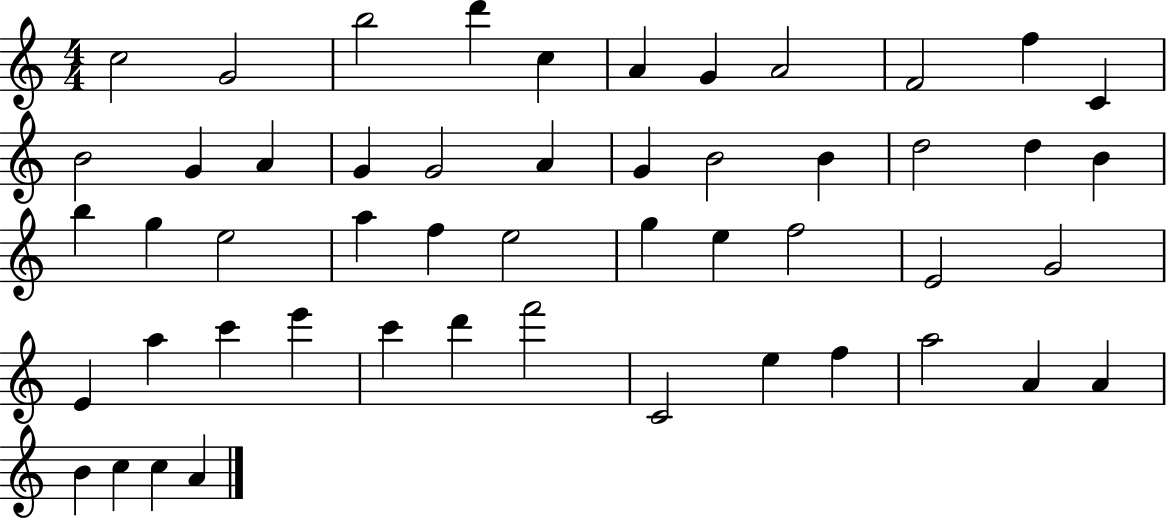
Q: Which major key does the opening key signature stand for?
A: C major